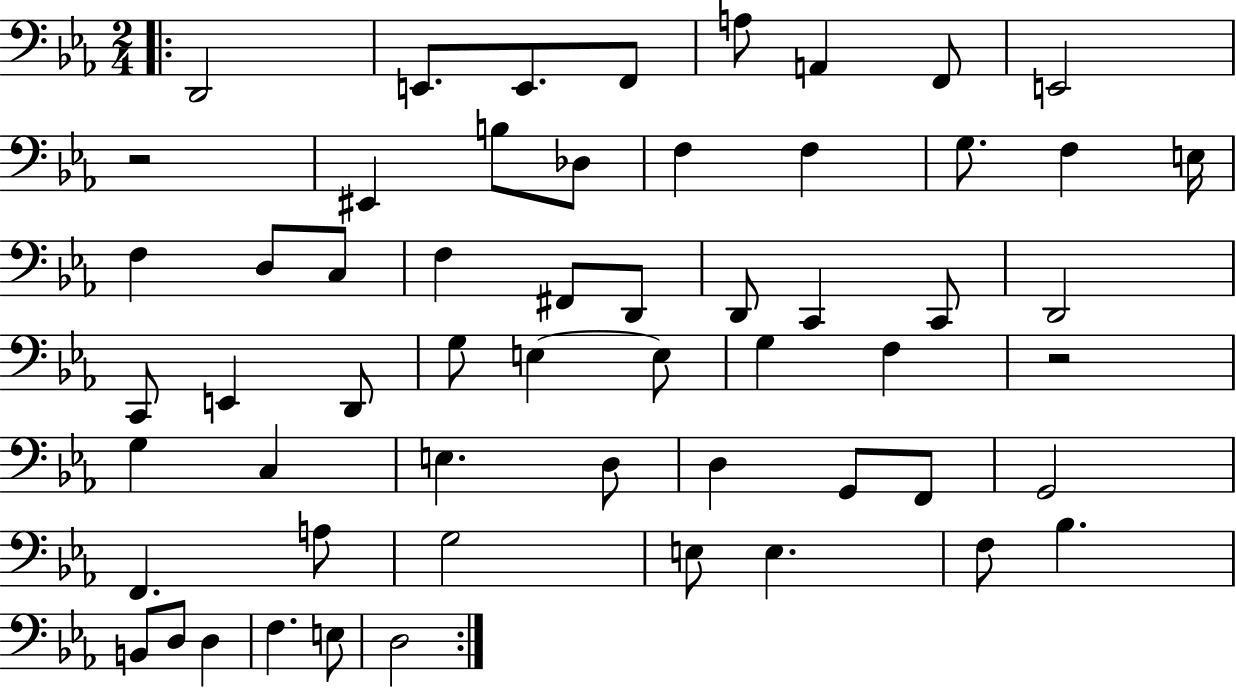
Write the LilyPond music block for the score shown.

{
  \clef bass
  \numericTimeSignature
  \time 2/4
  \key ees \major
  \repeat volta 2 { \bar ".|:" d,2 | e,8. e,8. f,8 | a8 a,4 f,8 | e,2 | \break r2 | eis,4 b8 des8 | f4 f4 | g8. f4 e16 | \break f4 d8 c8 | f4 fis,8 d,8 | d,8 c,4 c,8 | d,2 | \break c,8 e,4 d,8 | g8 e4~ e8 | g4 f4 | r2 | \break g4 c4 | e4. d8 | d4 g,8 f,8 | g,2 | \break f,4. a8 | g2 | e8 e4. | f8 bes4. | \break b,8 d8 d4 | f4. e8 | d2 | }
}